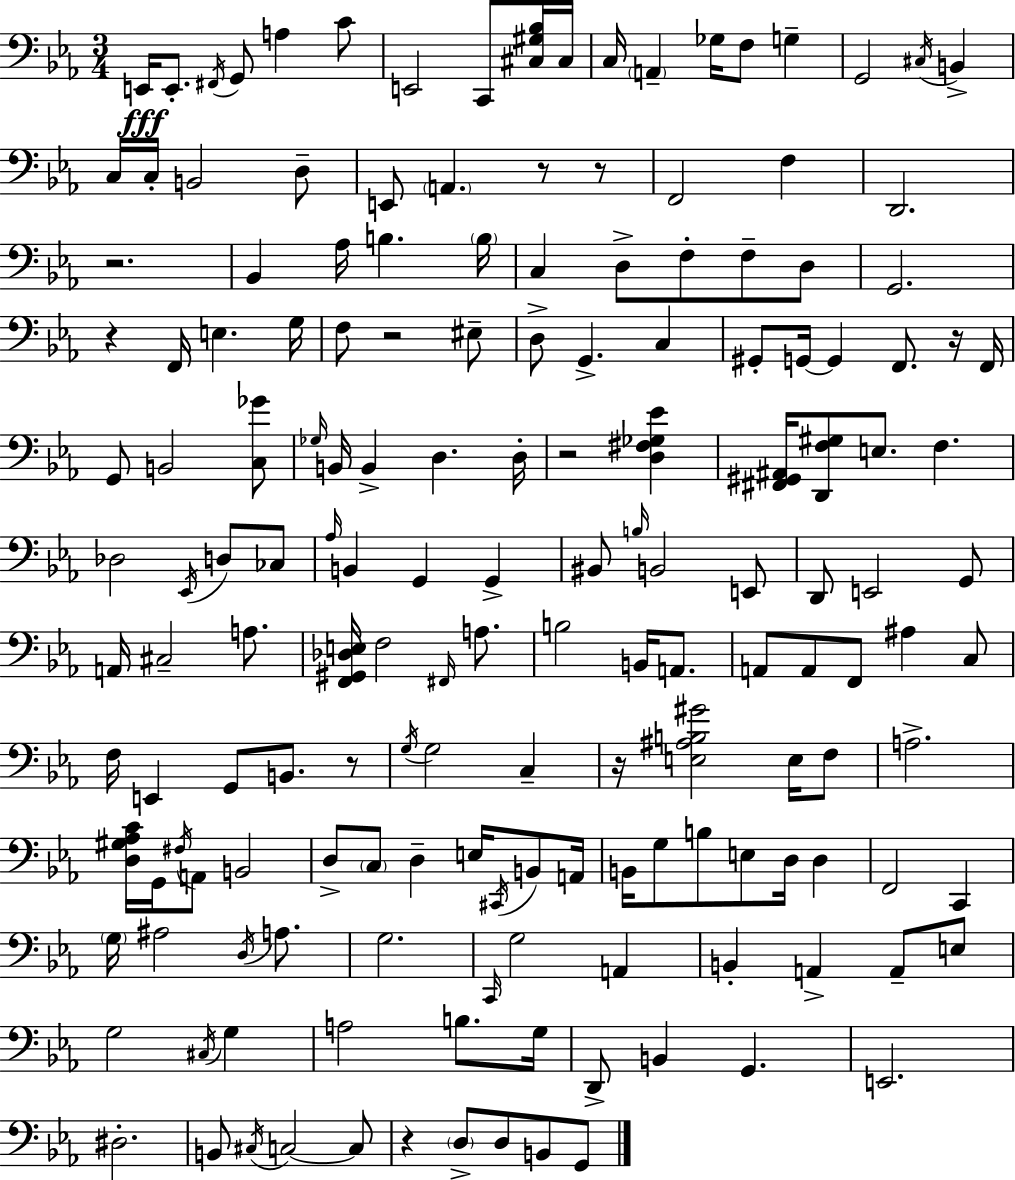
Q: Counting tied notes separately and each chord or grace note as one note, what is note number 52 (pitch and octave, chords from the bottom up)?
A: B2